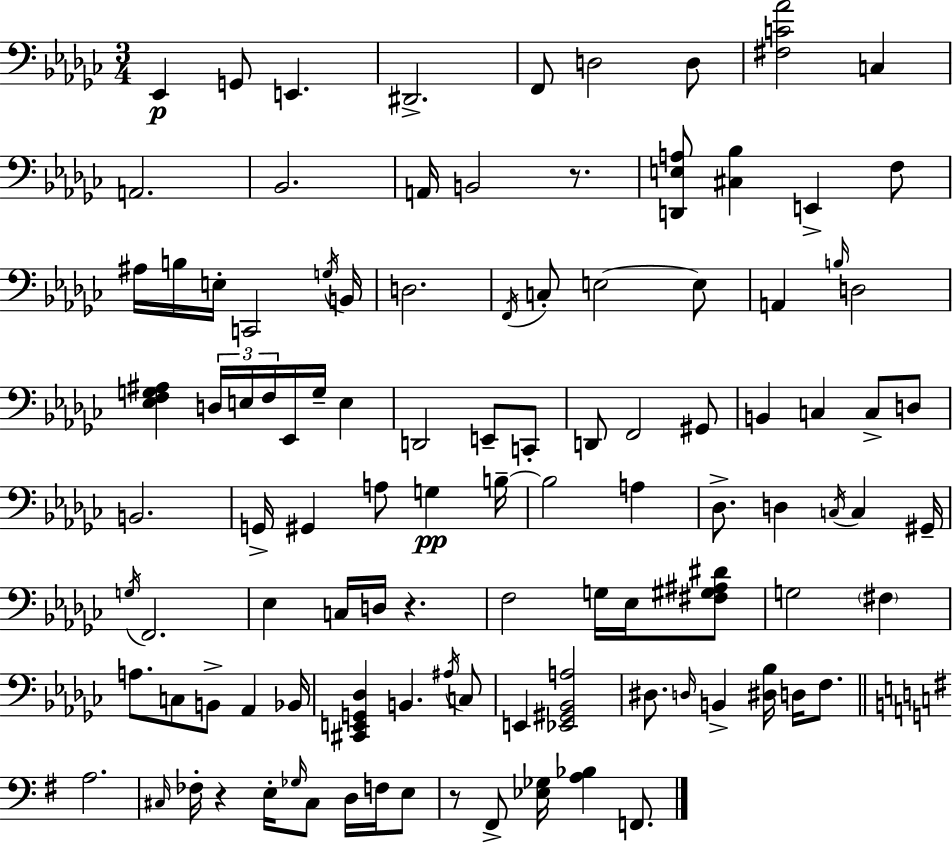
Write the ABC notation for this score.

X:1
T:
M:3/4
L:1/8
K:Ebm clef=bass
!p!E,,2 =G,, =E,,3 | !accent!^D,,6 | F,, =D,4 =D, | [^F,=CA]4 =C,2 |
=A,,6 | B,,6 | =A,,/2 =B,,4 z3/2 | [=D,,=E,=A,] [^C,B,]2 !accent!=E,,2 F, |
^A,/2 =B,/2 .=E,/2 =C,,4 {/=G,/2} =B,,/2 | =D,6 | {/F,,/2} .=C, =E,4- =E, | =A,,2 {=B,/2} =D,4 |
[E,F,=G,^A,]2 (3=D,/2 =E,/2 F,/2 _E,,/2 !tenuto!=G,/2 =E,2 | =D,,4 !tenuto!=E,, .=C,, | =D,, F,,4 ^G,, | =B,,2 =C,2 !accent!=C, =D, |
=B,,6 | !accent!=G,,/2 ^G,,2 =A, !pp!=G,2 !tenuto!=B,/2- | =B,4 =A,2 | !accent!D,3/2 =D,2 {/=C,/2} =C,2 !tenuto!^G,,/2 |
{/=G,/2} F,,6 | E,2 =C,/2 =D,/2 z3 | F,4 =G,/2 E,/2 [^F,^G,^A,^D] | =G,4 ^F,2 |
=A,3/2 =C, !accent!=B,, _A,,2 _B,,/2 | [^C,,=E,,=G,,D,]2 =B,,3 {/^A,/2} =C, | =E,,2 [_E,,^G,,B,,=A,]4 | ^D,3/2 {=D,/2} !accent!=B,,2 [^D,_B,]/2 =D,/2 F,3/2 ||
K:G clef=bass
A,6 | {^C,/2} ._F,/2 z2 .E,/2 {_G,/2} ^C, D,/2 =F,/2 E, | z !accent!F,, [_E,_G,]/2 [A,_B,]2 =F,,3/2 |]